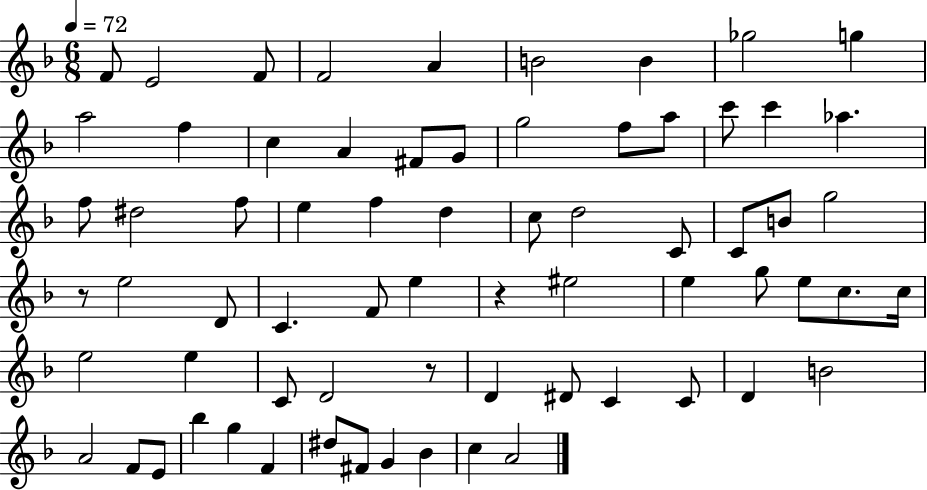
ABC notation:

X:1
T:
M:6/8
L:1/8
Q:1/4=72
K:F
F E4 F | F4 A2 | =B4 =B2 | _g4 =g2 |
a4 f2 | c2 A2 ^F G | g4 f a | c' c'2 _a3 |
f ^d4 f | e2 f2 d2 | c d4 C | C =B g4 |
z e4 D | C3 F e2 | z2 ^e4 | e2 g e c3/2 c/2 |
e4 e2 | C D4 z | D2 ^D C2 C | D2 =B4 |
A4 F E | b2 g2 F2 | ^d ^F G2 B2 | c2 A4 |]